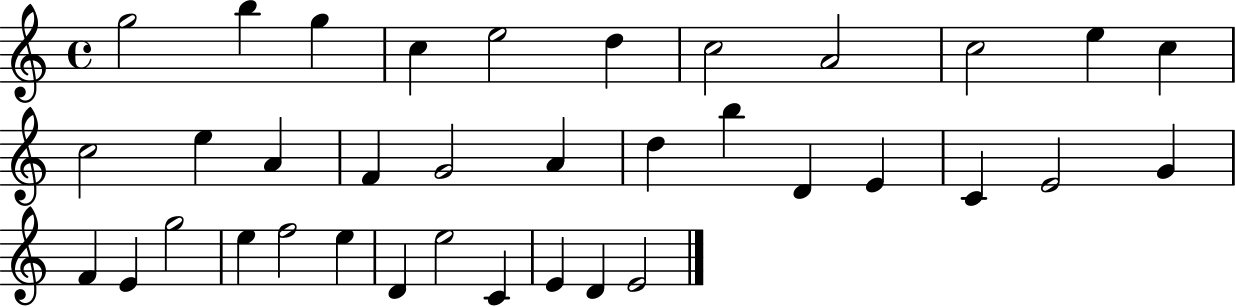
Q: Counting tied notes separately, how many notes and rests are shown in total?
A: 36